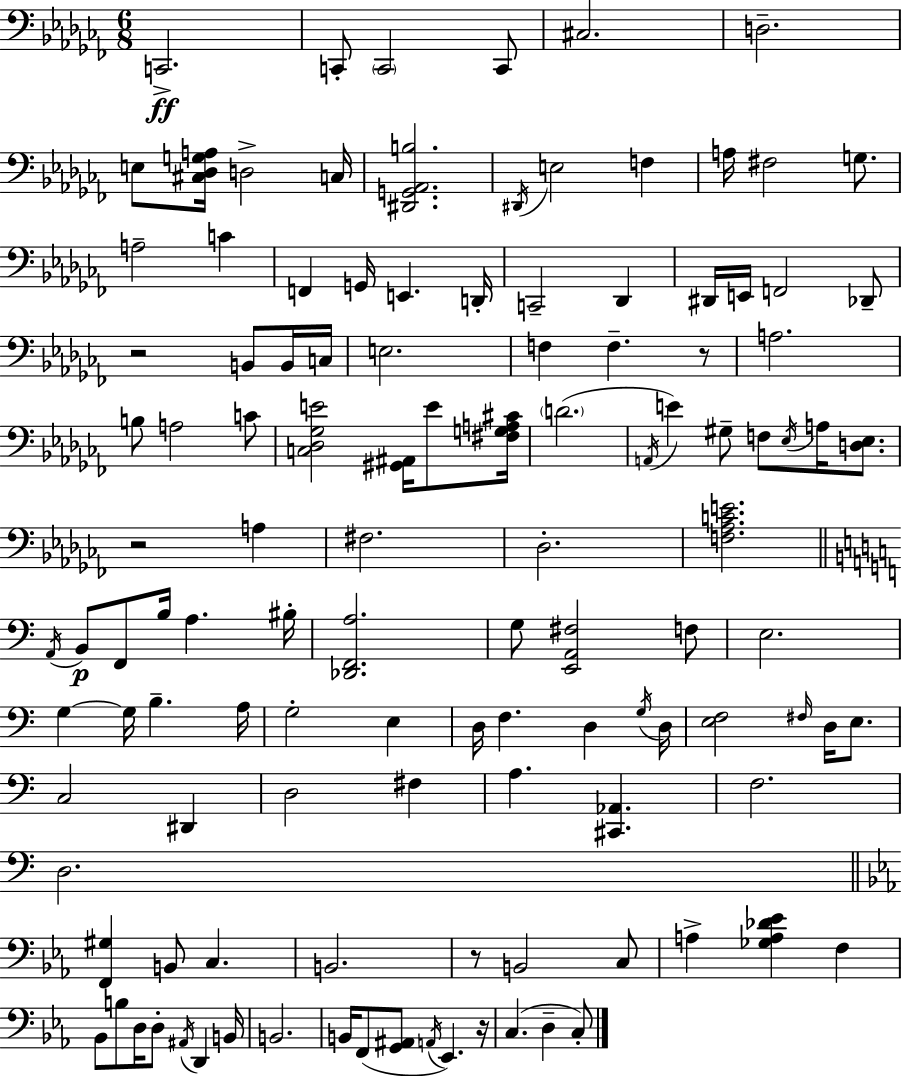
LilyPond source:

{
  \clef bass
  \numericTimeSignature
  \time 6/8
  \key aes \minor
  c,2.->\ff | c,8-. \parenthesize c,2 c,8 | cis2. | d2.-- | \break e8 <cis des g a>16 d2-> c16 | <dis, g, aes, b>2. | \acciaccatura { dis,16 } e2 f4 | a16 fis2 g8. | \break a2-- c'4 | f,4 g,16 e,4. d,16-. | c,2-- des,4 | dis,16 e,16 f,2 des,8-- | \break r2 b,8 b,16 c16 | e2. | f4 f4.-- r8 | a2. | \break b8 a2 c'8 | <c des ges e'>2 <gis, ais,>16 e'8 <fis g a cis'>16 | \parenthesize d'2.( | \acciaccatura { a,16 } e'4) gis8-- f8 \acciaccatura { ees16 } a16 <d ees>8. | \break r2 a4 | fis2. | des2.-. | <f aes c' e'>2. | \break \bar "||" \break \key c \major \acciaccatura { a,16 } b,8\p f,8 b16 a4. bis16-. | <des, f, a>2. | g8 <e, a, fis>2 f8 | e2. | \break g4~ g16 b4.-- a16 | g2-. e4 | d16 f4. d4 \acciaccatura { g16 } d16 | <e f>2 \grace { fis16 } d16 e8. | \break c2 dis,4 | d2 fis4 | a4. <cis, aes,>4. | f2. | \break d2. | \bar "||" \break \key ees \major <f, gis>4 b,8 c4. | b,2. | r8 b,2 c8 | a4-> <ges a des' ees'>4 f4 | \break bes,8 b8 d16 d8-. \acciaccatura { ais,16 } d,4 b,16 | b,2. | b,16 f,8( <g, ais,>8 \acciaccatura { a,16 }) ees,4. r16 | c4.( d4-- c8-.) | \break \bar "|."
}